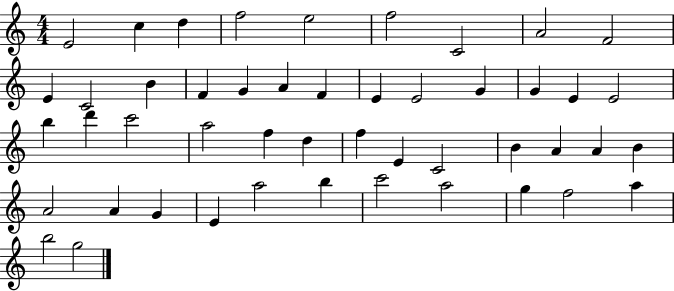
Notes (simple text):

E4/h C5/q D5/q F5/h E5/h F5/h C4/h A4/h F4/h E4/q C4/h B4/q F4/q G4/q A4/q F4/q E4/q E4/h G4/q G4/q E4/q E4/h B5/q D6/q C6/h A5/h F5/q D5/q F5/q E4/q C4/h B4/q A4/q A4/q B4/q A4/h A4/q G4/q E4/q A5/h B5/q C6/h A5/h G5/q F5/h A5/q B5/h G5/h